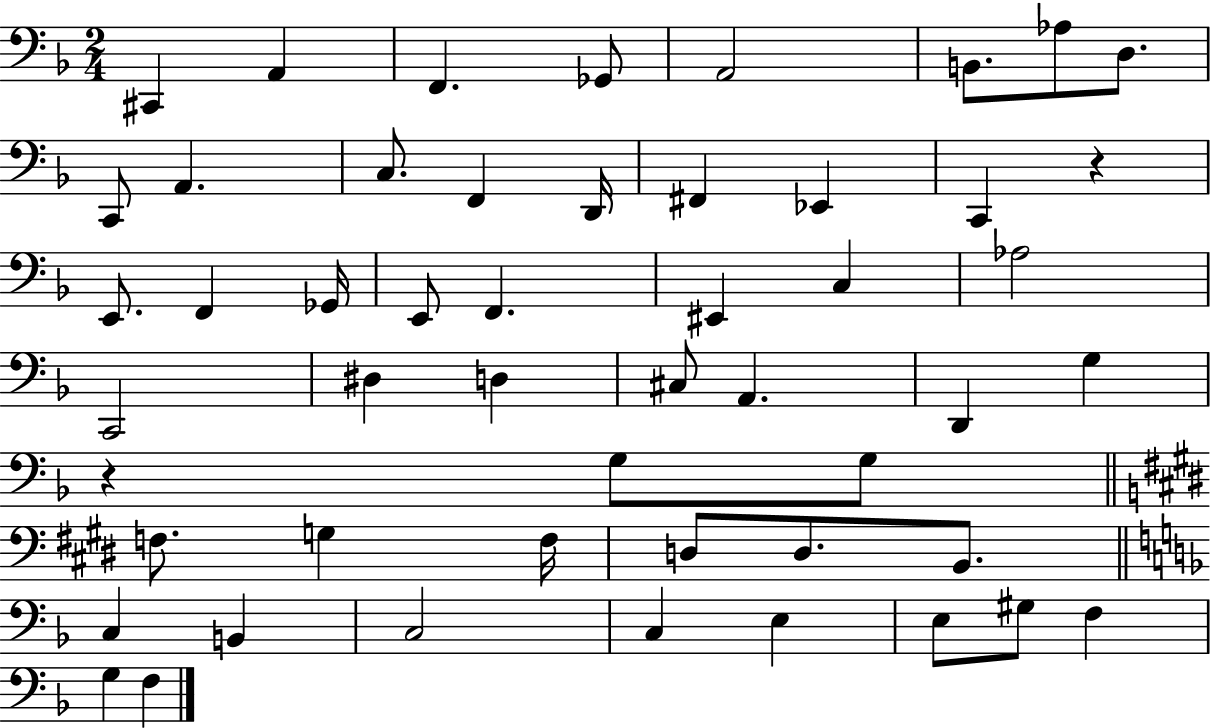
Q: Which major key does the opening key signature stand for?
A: F major